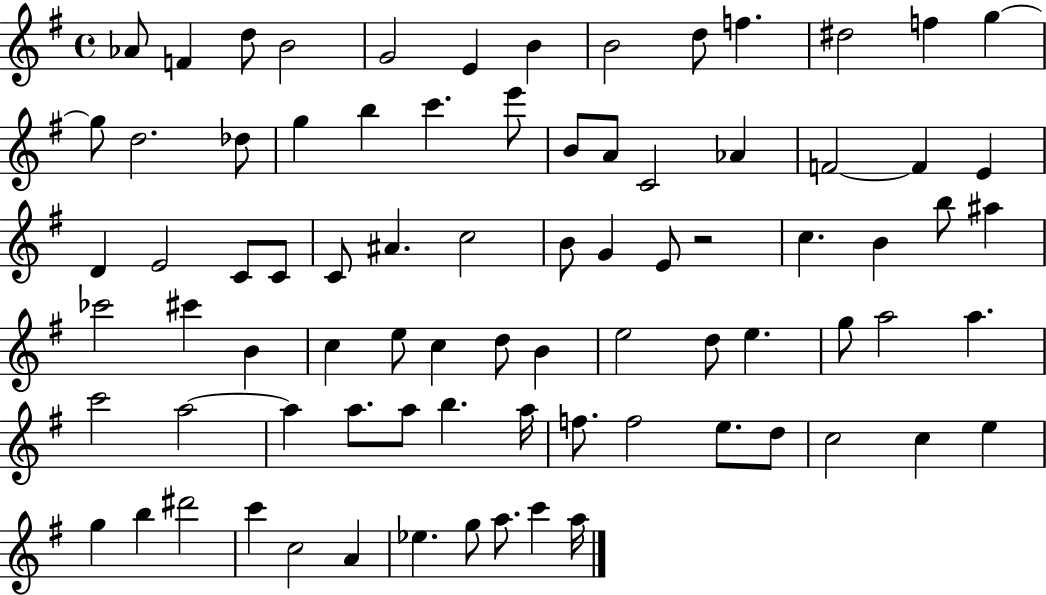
{
  \clef treble
  \time 4/4
  \defaultTimeSignature
  \key g \major
  aes'8 f'4 d''8 b'2 | g'2 e'4 b'4 | b'2 d''8 f''4. | dis''2 f''4 g''4~ | \break g''8 d''2. des''8 | g''4 b''4 c'''4. e'''8 | b'8 a'8 c'2 aes'4 | f'2~ f'4 e'4 | \break d'4 e'2 c'8 c'8 | c'8 ais'4. c''2 | b'8 g'4 e'8 r2 | c''4. b'4 b''8 ais''4 | \break ces'''2 cis'''4 b'4 | c''4 e''8 c''4 d''8 b'4 | e''2 d''8 e''4. | g''8 a''2 a''4. | \break c'''2 a''2~ | a''4 a''8. a''8 b''4. a''16 | f''8. f''2 e''8. d''8 | c''2 c''4 e''4 | \break g''4 b''4 dis'''2 | c'''4 c''2 a'4 | ees''4. g''8 a''8. c'''4 a''16 | \bar "|."
}